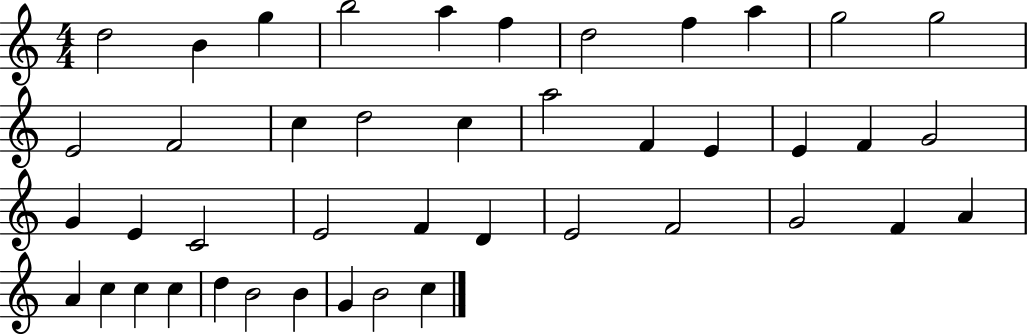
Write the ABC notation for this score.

X:1
T:
M:4/4
L:1/8
K:C
d4 B2 g2 | b4 a2 f2 | d4 f2 a2 | g4 g4 |
E4 F4 | c2 d4 c2 | a4 F2 E2 | E2 F2 G4 |
G2 E2 C4 | E4 F2 D2 | E4 F4 | G4 F2 A2 |
A2 c2 c2 c2 | d2 B4 B2 | G2 B4 c2 |]